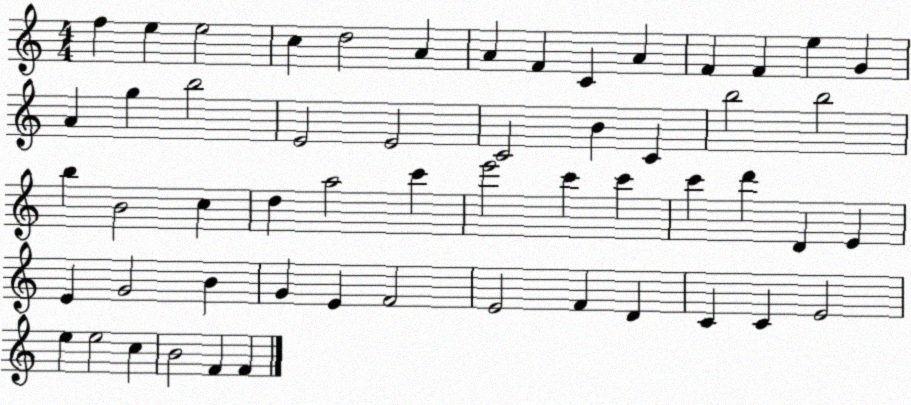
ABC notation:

X:1
T:
M:4/4
L:1/8
K:C
f2 e2 e4 | c2 d4 A2 | A2 F2 C2 A2 | F2 F2 e2 G2 |
A2 g2 b4 | E4 E4 | C4 B2 C2 | b4 b4 |
b2 B4 c2 | d2 a4 c'2 | e'4 c'2 c'2 | c'2 d'2 D2 E2 |
E2 G4 B2 | G2 E2 F4 | E4 F2 D2 | C2 C2 E4 |
e2 e4 c2 | B4 F2 F2 |]